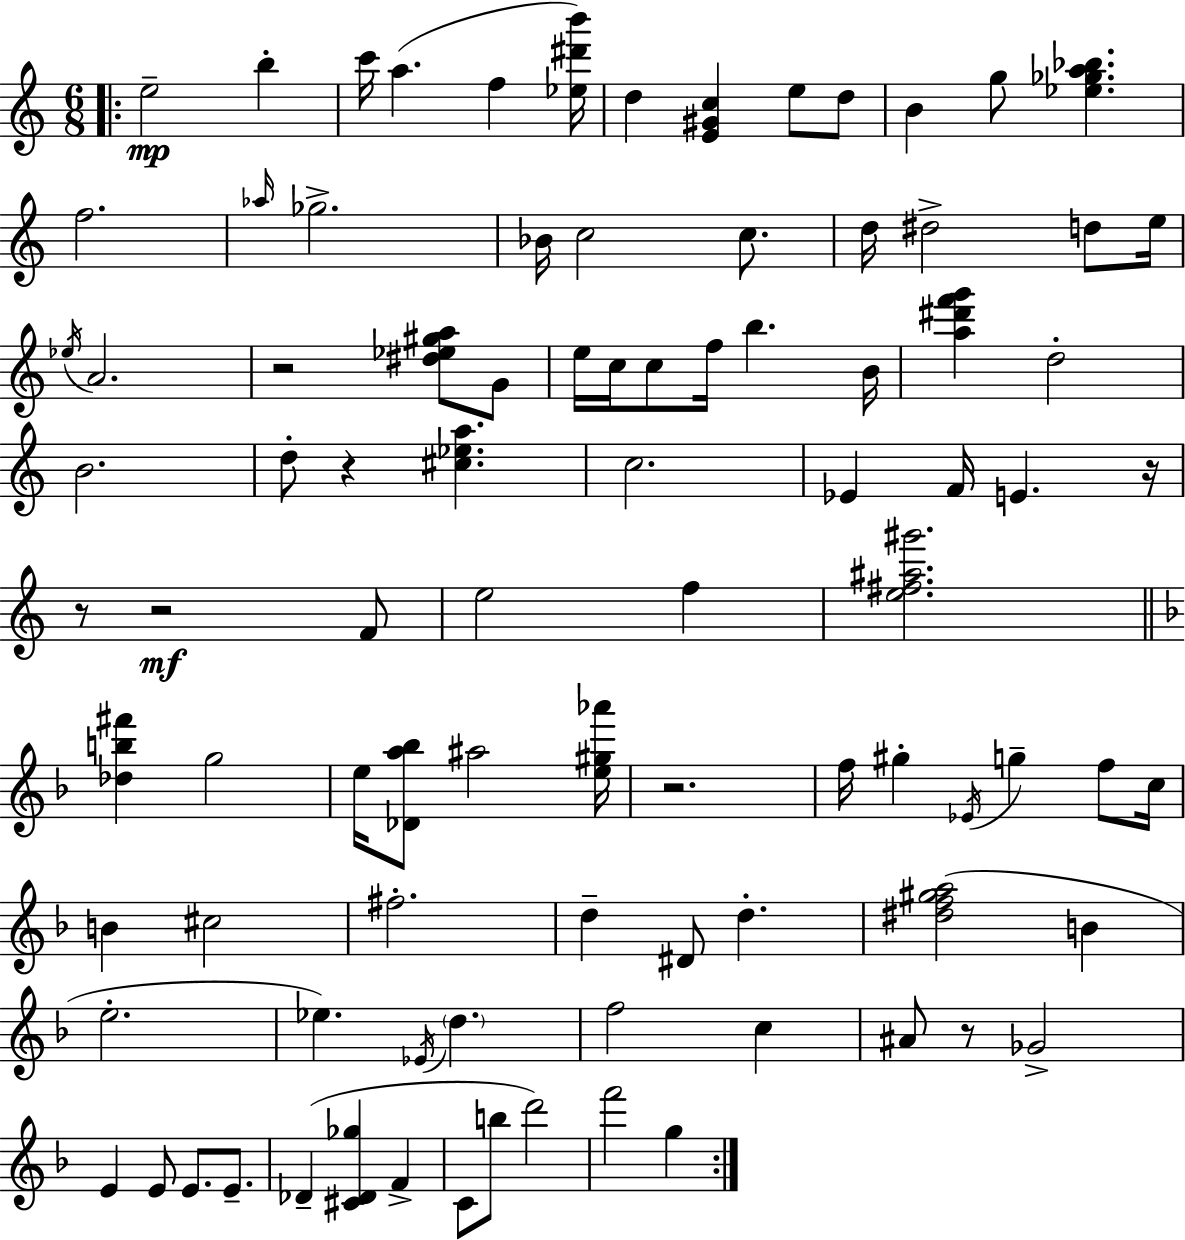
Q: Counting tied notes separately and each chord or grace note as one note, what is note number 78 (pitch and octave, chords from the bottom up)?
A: E4